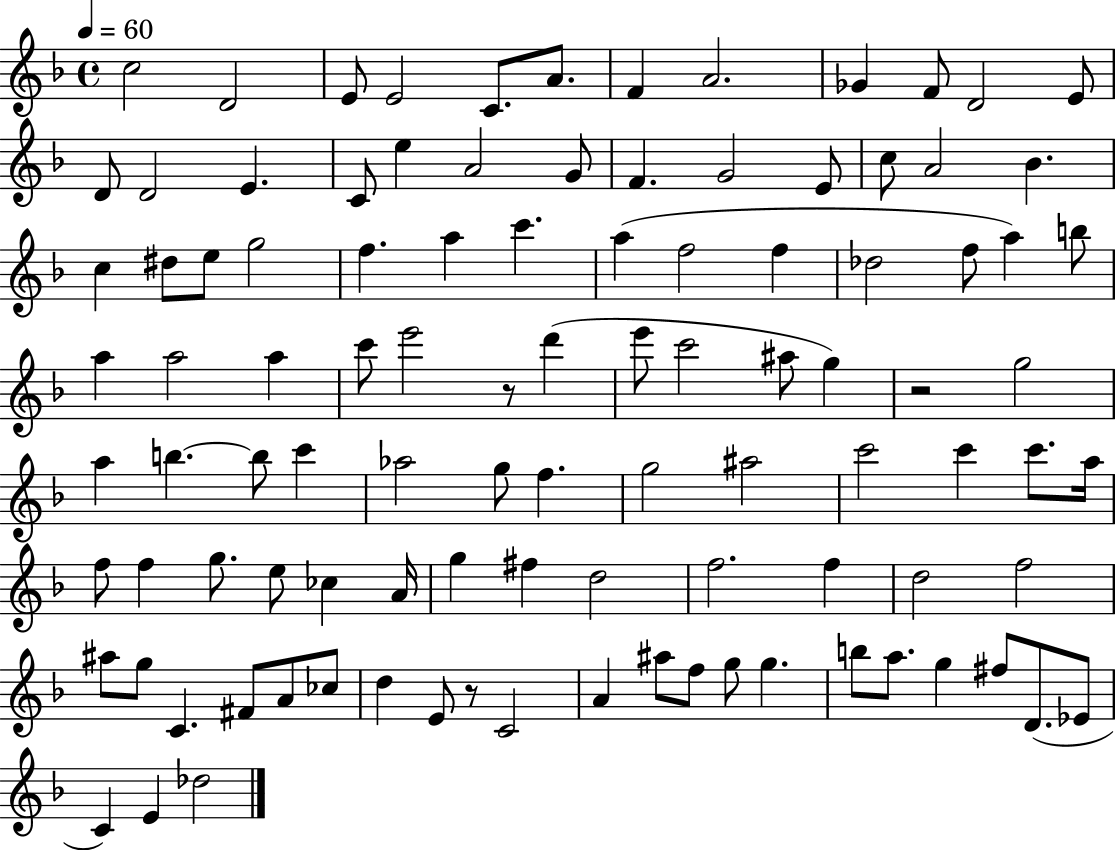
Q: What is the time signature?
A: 4/4